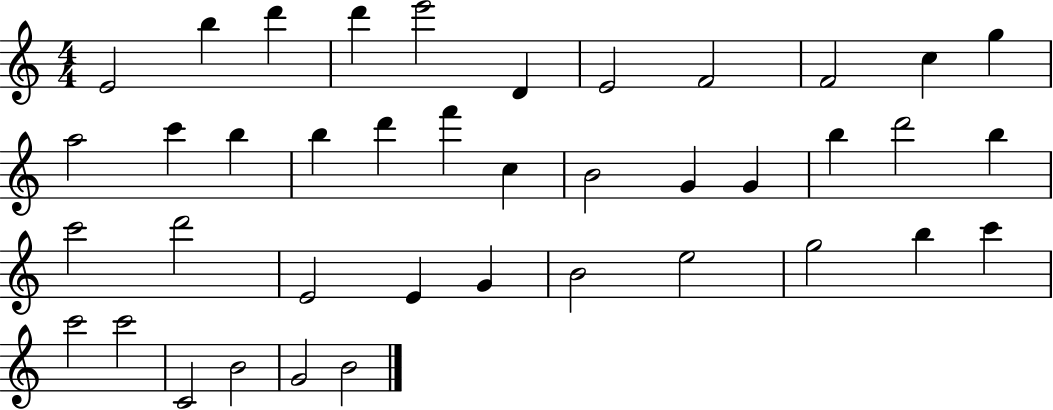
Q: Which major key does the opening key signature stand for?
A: C major